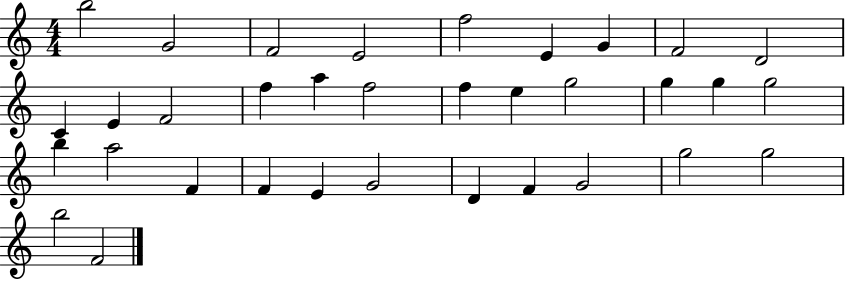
{
  \clef treble
  \numericTimeSignature
  \time 4/4
  \key c \major
  b''2 g'2 | f'2 e'2 | f''2 e'4 g'4 | f'2 d'2 | \break c'4 e'4 f'2 | f''4 a''4 f''2 | f''4 e''4 g''2 | g''4 g''4 g''2 | \break b''4 a''2 f'4 | f'4 e'4 g'2 | d'4 f'4 g'2 | g''2 g''2 | \break b''2 f'2 | \bar "|."
}